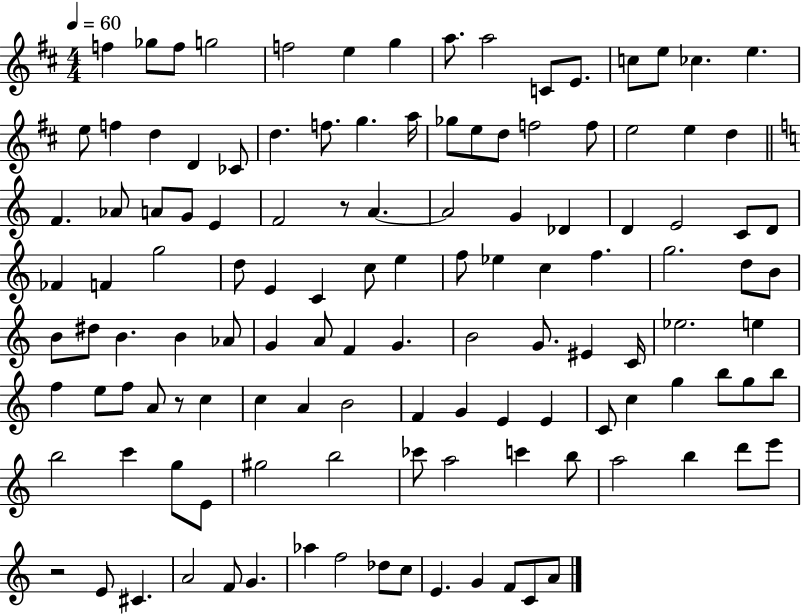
X:1
T:
M:4/4
L:1/8
Q:1/4=60
K:D
=f2 _g =f =g4 | =f4 e2 g2 | a3/2 a4 =C E3/2 | =c e _c3 e3 |
e =f2 d2 D2 _C | d3 =f3/2 g3 a/2 | _g e d =f4 =f | e4 e2 d2 ||
K:Am
F3 _A =A G E2 | F4 z A3- | A4 G2 _D2 | D2 E4 C D |
_F2 =F2 g4 | d E2 C2 c e2 | f _e2 c2 f3 | g6 d B |
B ^d B3 B2 _A | G2 A F2 G3 | B4 G3/2 ^E2 C/2 | _e6 =e2 |
f2 e f A z c2 | c2 A2 B4 | F2 G2 E2 E2 | C c2 g2 b g b |
b4 c'2 g E | ^g4 b4 | _c' a4 =c'2 b | a4 b2 d' e' |
z4 E ^C3 | A4 F G3 | _a2 f4 _d c | E3 G2 F C A |]